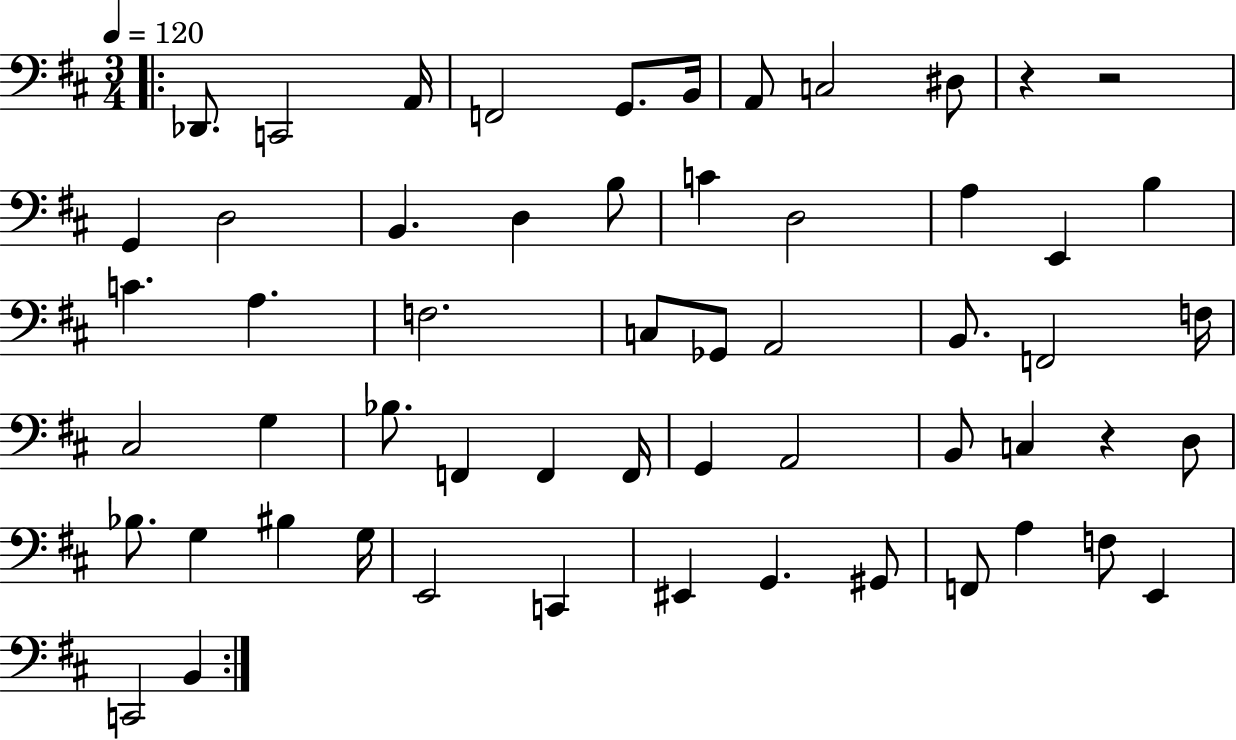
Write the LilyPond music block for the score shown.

{
  \clef bass
  \numericTimeSignature
  \time 3/4
  \key d \major
  \tempo 4 = 120
  \repeat volta 2 { \bar ".|:" des,8. c,2 a,16 | f,2 g,8. b,16 | a,8 c2 dis8 | r4 r2 | \break g,4 d2 | b,4. d4 b8 | c'4 d2 | a4 e,4 b4 | \break c'4. a4. | f2. | c8 ges,8 a,2 | b,8. f,2 f16 | \break cis2 g4 | bes8. f,4 f,4 f,16 | g,4 a,2 | b,8 c4 r4 d8 | \break bes8. g4 bis4 g16 | e,2 c,4 | eis,4 g,4. gis,8 | f,8 a4 f8 e,4 | \break c,2 b,4 | }
}